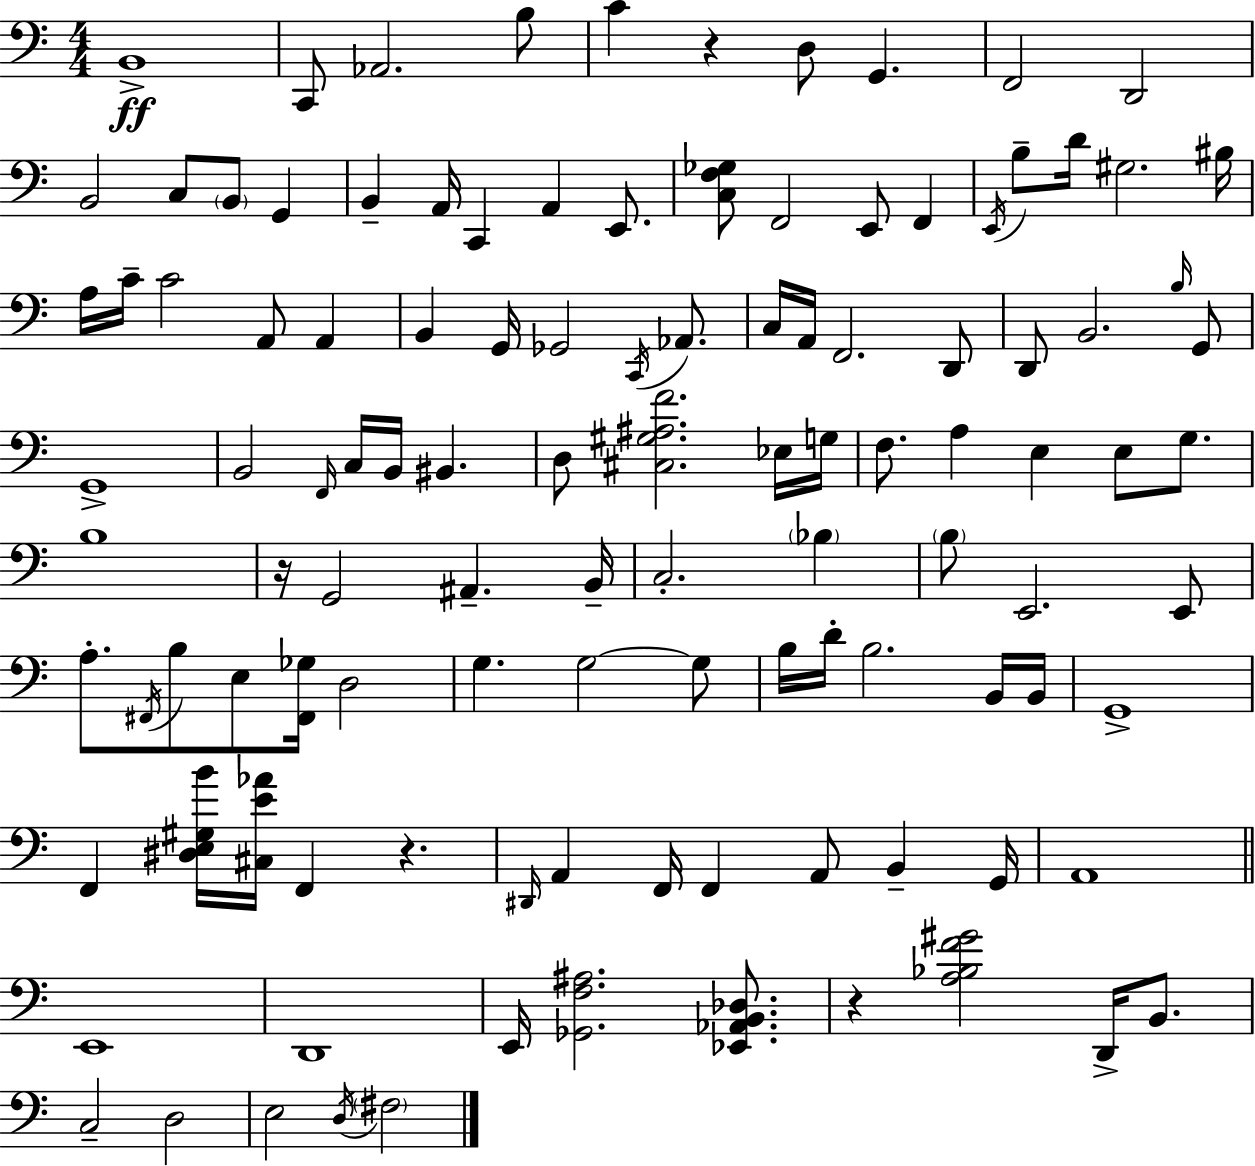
X:1
T:
M:4/4
L:1/8
K:Am clef=bass
!ff!!accent!B,,8 | C,, _A,,6 B, | C2 z2 D, G,,3 | F,,4 D,,4 |
B,,4 C, B,, G,,2 | !tenuto!B,,2 A,,/2 C,,2 A,,2 E,,3/2 | [C,F,_G,] F,,4 E,, F,,2 | {/E,,/2} !tenuto!B, D/2 ^G,6 ^B,/2 |
A,/2 !tenuto!C/2 C4 A,, A,,2 | B,,2 G,,/2 _G,,4 {/C,,/2} _A,,3/2 | C,/2 A,,/2 F,,6 D,, | D,, B,,6 {B,/2} G,, |
!accent!G,,8 | B,,4 {F,,/2} C,/2 B,,/2 ^B,,3 | D, [^C,^G,^A,F]6 _E,/2 =G,/2 | F,3/2 A,2 E,2 E, G,3/2 |
B,8 | z/2 G,,4 !tenuto!^A,,3 !tenuto!B,,/2 | .C,6 _B,2 | B, E,,6 E,, |
.A,3/2 {/^F,,/2} B, E, [^F,,_G,]/2 D,4 | G,3 G,4- G, | B,/2 .D/2 B,6 B,,/2 B,,/2 | !accent!G,,8 |
F,,2 [^D,E,^G,B]/2 [^C,E_A]/2 F,,2 z3 | {^D,,/2} A,,2 F,,/2 F,,2 A,, !tenuto!B,,2 G,,/2 | A,,8 ||
K:Am clef=bass
E,,8 | D,,8 | E,,/2 [_G,,F,^A,]6 [_E,,_A,,B,,_D,]3/2 | z2 [A,_B,F^G]4 !accent!D,,/2 =B,,3/2 |
!tenuto!C,4 D,4 | E,4 {/D,/2} ^F,4 |]